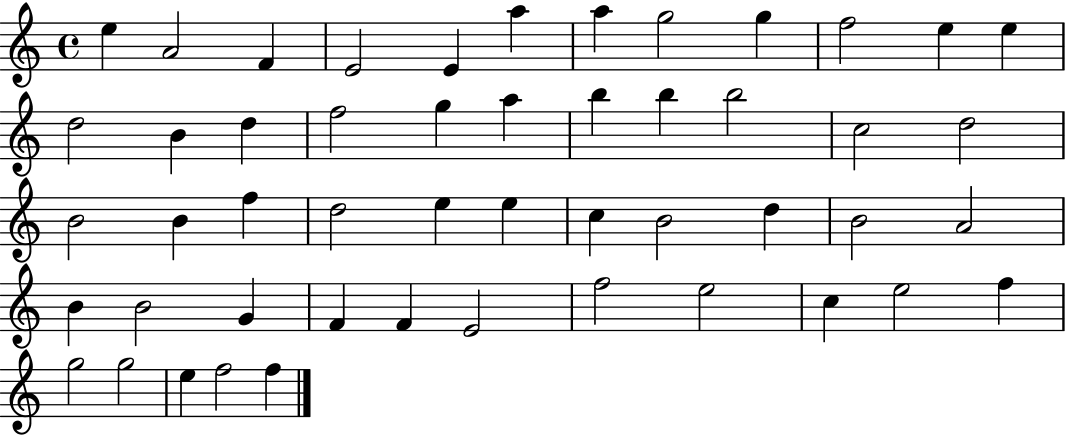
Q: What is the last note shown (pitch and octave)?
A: F5